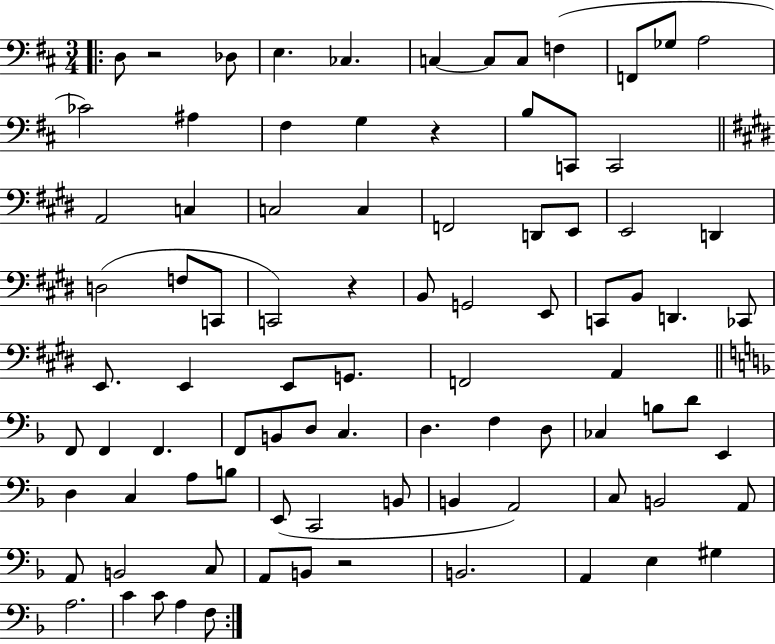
D3/e R/h Db3/e E3/q. Cb3/q. C3/q C3/e C3/e F3/q F2/e Gb3/e A3/h Cb4/h A#3/q F#3/q G3/q R/q B3/e C2/e C2/h A2/h C3/q C3/h C3/q F2/h D2/e E2/e E2/h D2/q D3/h F3/e C2/e C2/h R/q B2/e G2/h E2/e C2/e B2/e D2/q. Cb2/e E2/e. E2/q E2/e G2/e. F2/h A2/q F2/e F2/q F2/q. F2/e B2/e D3/e C3/q. D3/q. F3/q D3/e Cb3/q B3/e D4/e E2/q D3/q C3/q A3/e B3/e E2/e C2/h B2/e B2/q A2/h C3/e B2/h A2/e A2/e B2/h C3/e A2/e B2/e R/h B2/h. A2/q E3/q G#3/q A3/h. C4/q C4/e A3/q F3/e